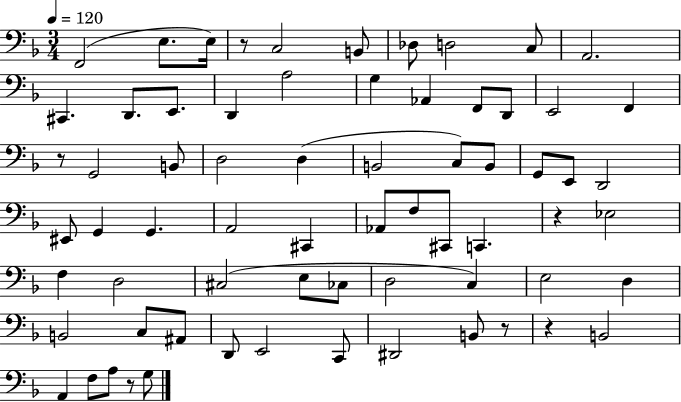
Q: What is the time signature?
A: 3/4